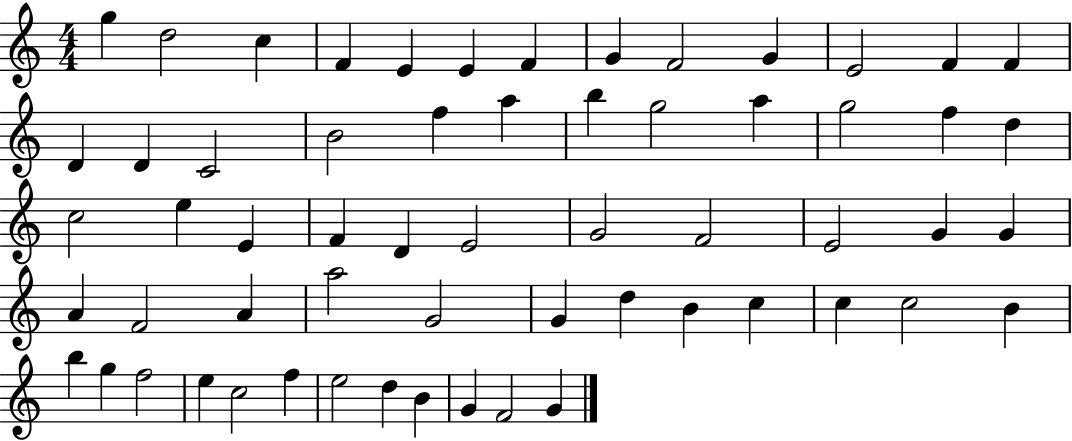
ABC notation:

X:1
T:
M:4/4
L:1/8
K:C
g2 d4 c2 | F2 E2 E2 F2 | G2 F4 G2 | E4 F2 F2 |
D2 D2 C4 | B4 f2 a2 | b2 g4 a2 | g4 f2 d2 |
c4 e2 E2 | F2 D2 E4 | G4 F4 | E4 G2 G2 |
A2 F4 A2 | a4 G4 | G2 d2 B2 c2 | c2 c4 B2 |
b2 g2 f4 | e2 c4 f2 | e4 d2 B2 | G2 F4 G2 |]